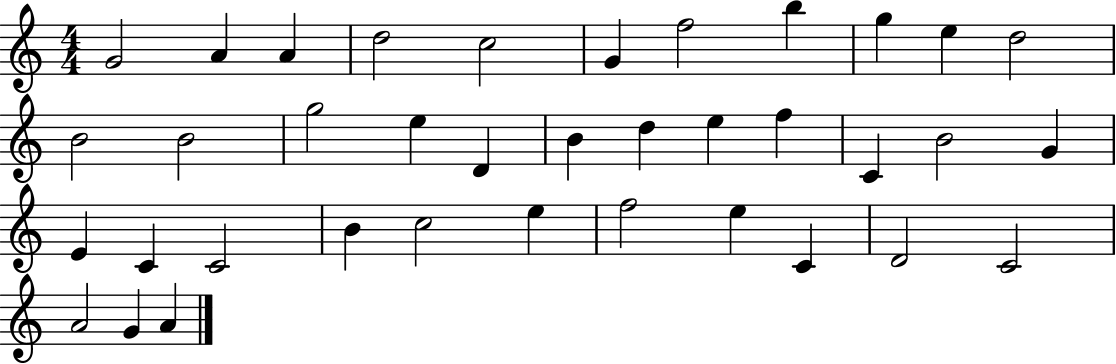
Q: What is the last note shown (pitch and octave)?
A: A4